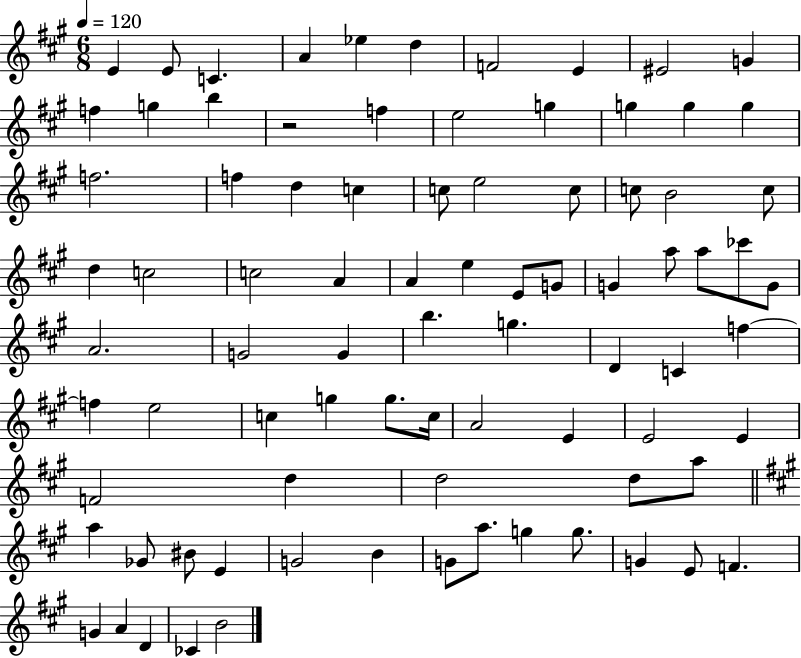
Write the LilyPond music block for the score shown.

{
  \clef treble
  \numericTimeSignature
  \time 6/8
  \key a \major
  \tempo 4 = 120
  e'4 e'8 c'4. | a'4 ees''4 d''4 | f'2 e'4 | eis'2 g'4 | \break f''4 g''4 b''4 | r2 f''4 | e''2 g''4 | g''4 g''4 g''4 | \break f''2. | f''4 d''4 c''4 | c''8 e''2 c''8 | c''8 b'2 c''8 | \break d''4 c''2 | c''2 a'4 | a'4 e''4 e'8 g'8 | g'4 a''8 a''8 ces'''8 g'8 | \break a'2. | g'2 g'4 | b''4. g''4. | d'4 c'4 f''4~ | \break f''4 e''2 | c''4 g''4 g''8. c''16 | a'2 e'4 | e'2 e'4 | \break f'2 d''4 | d''2 d''8 a''8 | \bar "||" \break \key a \major a''4 ges'8 bis'8 e'4 | g'2 b'4 | g'8 a''8. g''4 g''8. | g'4 e'8 f'4. | \break g'4 a'4 d'4 | ces'4 b'2 | \bar "|."
}